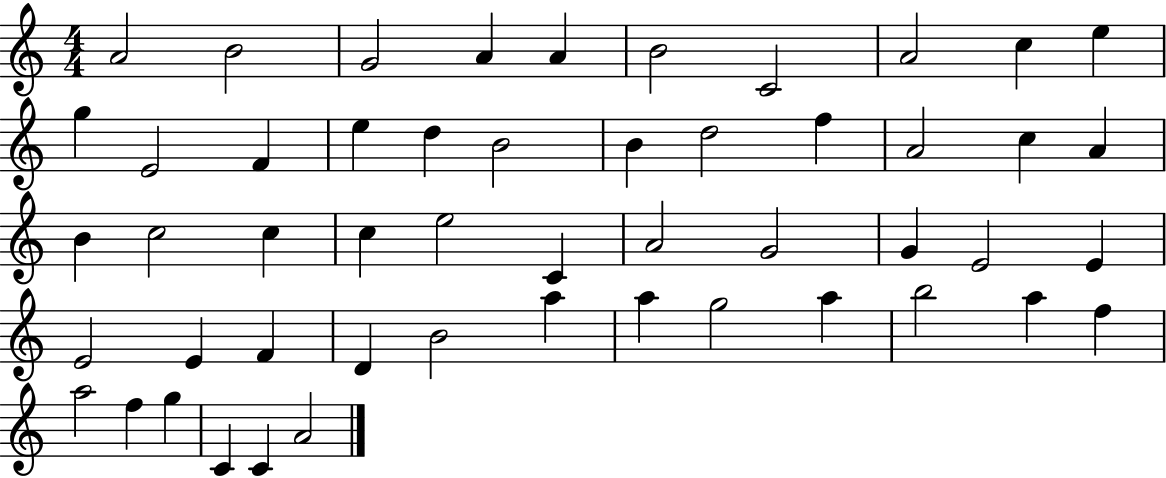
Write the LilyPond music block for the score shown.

{
  \clef treble
  \numericTimeSignature
  \time 4/4
  \key c \major
  a'2 b'2 | g'2 a'4 a'4 | b'2 c'2 | a'2 c''4 e''4 | \break g''4 e'2 f'4 | e''4 d''4 b'2 | b'4 d''2 f''4 | a'2 c''4 a'4 | \break b'4 c''2 c''4 | c''4 e''2 c'4 | a'2 g'2 | g'4 e'2 e'4 | \break e'2 e'4 f'4 | d'4 b'2 a''4 | a''4 g''2 a''4 | b''2 a''4 f''4 | \break a''2 f''4 g''4 | c'4 c'4 a'2 | \bar "|."
}